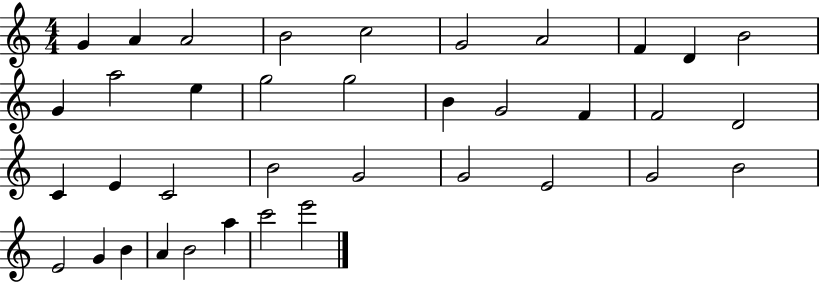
G4/q A4/q A4/h B4/h C5/h G4/h A4/h F4/q D4/q B4/h G4/q A5/h E5/q G5/h G5/h B4/q G4/h F4/q F4/h D4/h C4/q E4/q C4/h B4/h G4/h G4/h E4/h G4/h B4/h E4/h G4/q B4/q A4/q B4/h A5/q C6/h E6/h